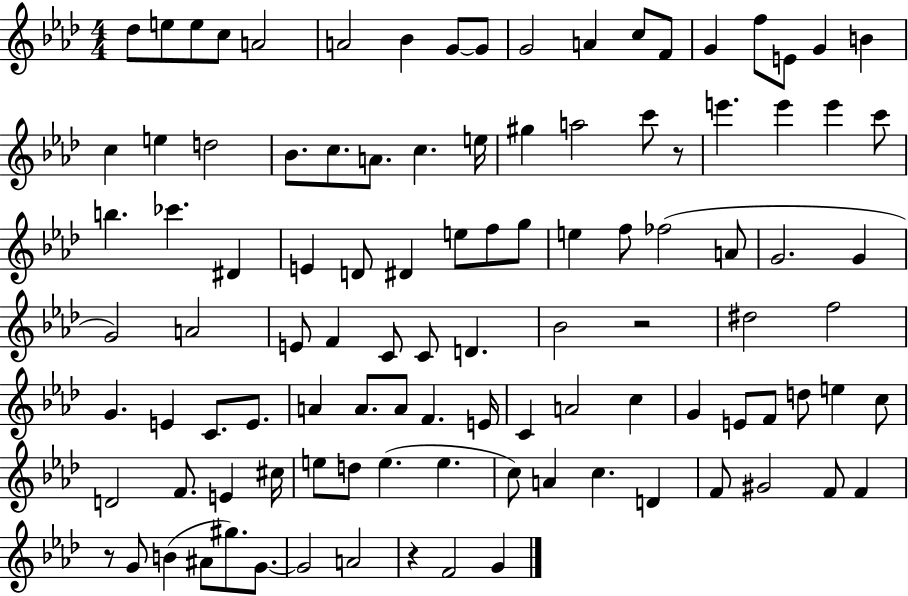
{
  \clef treble
  \numericTimeSignature
  \time 4/4
  \key aes \major
  des''8 e''8 e''8 c''8 a'2 | a'2 bes'4 g'8~ g'8 | g'2 a'4 c''8 f'8 | g'4 f''8 e'8 g'4 b'4 | \break c''4 e''4 d''2 | bes'8. c''8. a'8. c''4. e''16 | gis''4 a''2 c'''8 r8 | e'''4. e'''4 e'''4 c'''8 | \break b''4. ces'''4. dis'4 | e'4 d'8 dis'4 e''8 f''8 g''8 | e''4 f''8 fes''2( a'8 | g'2. g'4 | \break g'2) a'2 | e'8 f'4 c'8 c'8 d'4. | bes'2 r2 | dis''2 f''2 | \break g'4. e'4 c'8. e'8. | a'4 a'8. a'8 f'4. e'16 | c'4 a'2 c''4 | g'4 e'8 f'8 d''8 e''4 c''8 | \break d'2 f'8. e'4 cis''16 | e''8 d''8 e''4.( e''4. | c''8) a'4 c''4. d'4 | f'8 gis'2 f'8 f'4 | \break r8 g'8 b'4( ais'8 gis''8.) g'8.~ | g'2 a'2 | r4 f'2 g'4 | \bar "|."
}